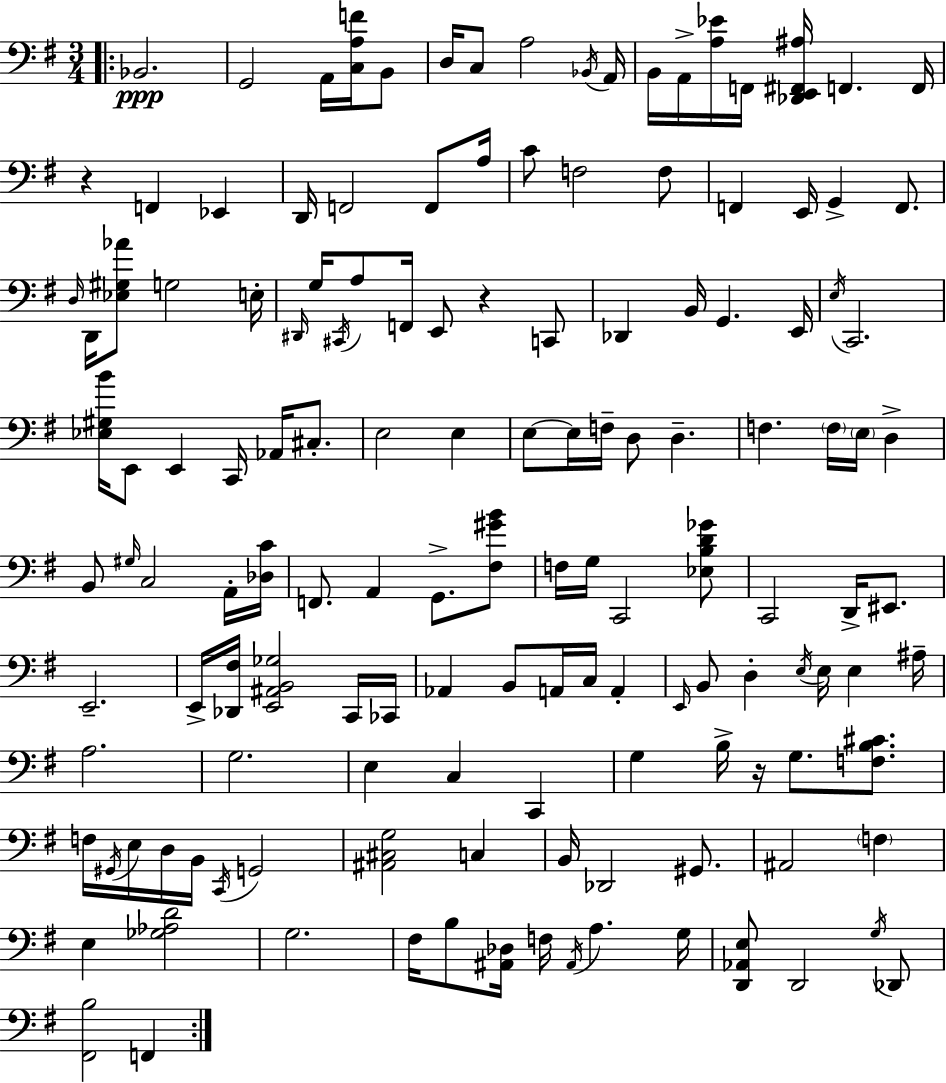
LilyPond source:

{
  \clef bass
  \numericTimeSignature
  \time 3/4
  \key e \minor
  \repeat volta 2 { \bar ".|:" bes,2.\ppp | g,2 a,16 <c a f'>16 b,8 | d16 c8 a2 \acciaccatura { bes,16 } a,16 | b,16 a,16-> <a ees'>16 f,16 <des, e, fis, ais>16 f,4. f,16 | \break r4 f,4 ees,4 | d,16 f,2 f,8 a16 | c'8 f2 f8 | f,4 e,16 g,4-> f,8. | \break \grace { d16 } d,16 <ees gis aes'>8 g2 e16-. | \grace { dis,16 } g16 \acciaccatura { cis,16 } a8 f,16 e,8 r4 c,8 | des,4 b,16 g,4. e,16 | \acciaccatura { e16 } c,2. | \break <ees gis b'>16 e,8 e,4 c,16 aes,16 cis8.-. | e2 e4 | e8~ e16 f16-- d8 d4.-- | f4. \parenthesize f16 \parenthesize e16 d4-> | \break b,8 \grace { gis16 } c2 a,16-. <des c'>16 | f,8. a,4 g,8.-> <fis gis' b'>8 | f16 g16 c,2 <ees b d' ges'>8 | c,2 d,16-> eis,8. | \break e,2.-- | e,16-> <des, fis>16 <e, ais, b, ges>2 c,16 ces,16 | aes,4 b,8 a,16 c16 a,4-. | \grace { e,16 } b,8 d4-. \acciaccatura { e16 } e16 e4 ais16-- | \break a2. | g2. | e4 c4 c,4 | g4 b16-> r16 g8. <f b cis'>8. | \break f16 \acciaccatura { gis,16 } e16 d16 b,16 \acciaccatura { c,16 } g,2 | <ais, cis g>2 c4 | b,16 des,2 gis,8. | ais,2 \parenthesize f4 | \break e4 <ges aes d'>2 | g2. | fis16 b8 <ais, des>16 f16 \acciaccatura { ais,16 } a4. g16 | <d, aes, e>8 d,2 \acciaccatura { g16 } des,8 | \break <fis, b>2 f,4 | }
}